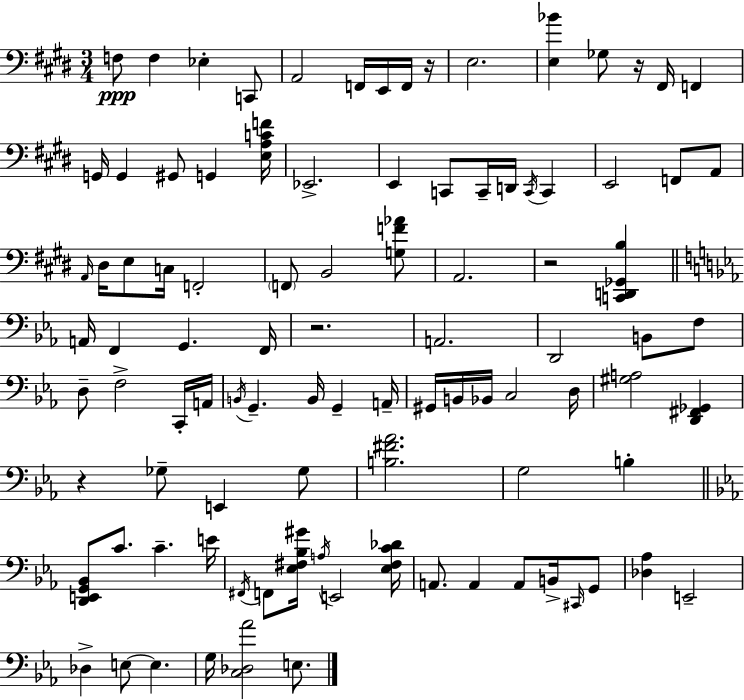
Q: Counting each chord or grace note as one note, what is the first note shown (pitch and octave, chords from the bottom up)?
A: F3